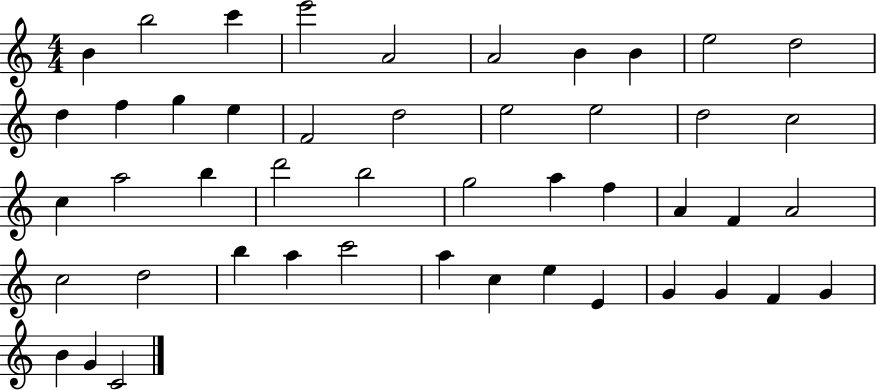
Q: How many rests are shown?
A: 0